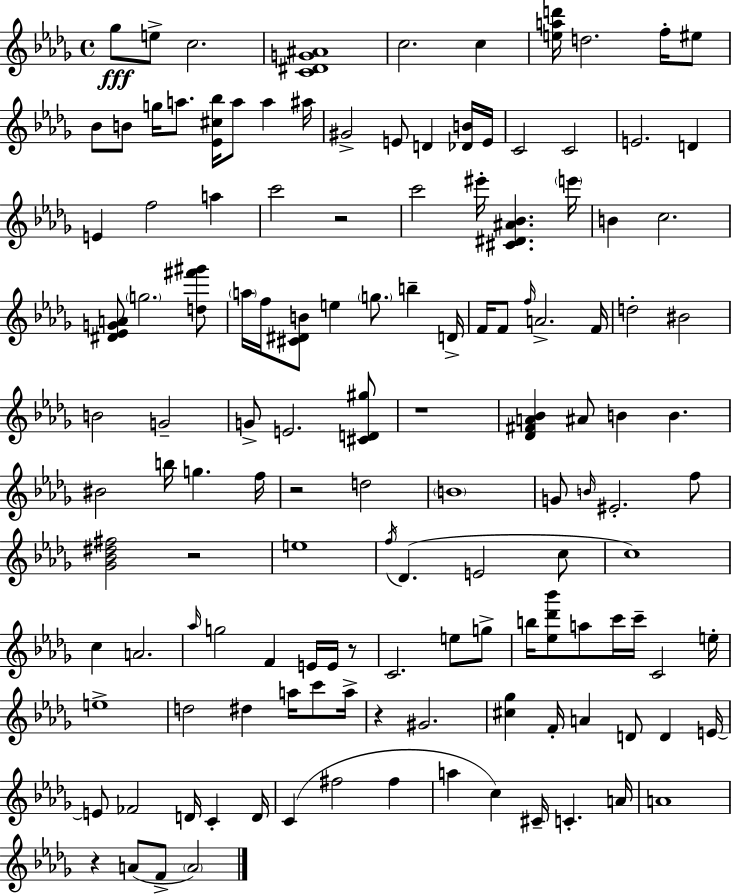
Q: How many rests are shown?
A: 7